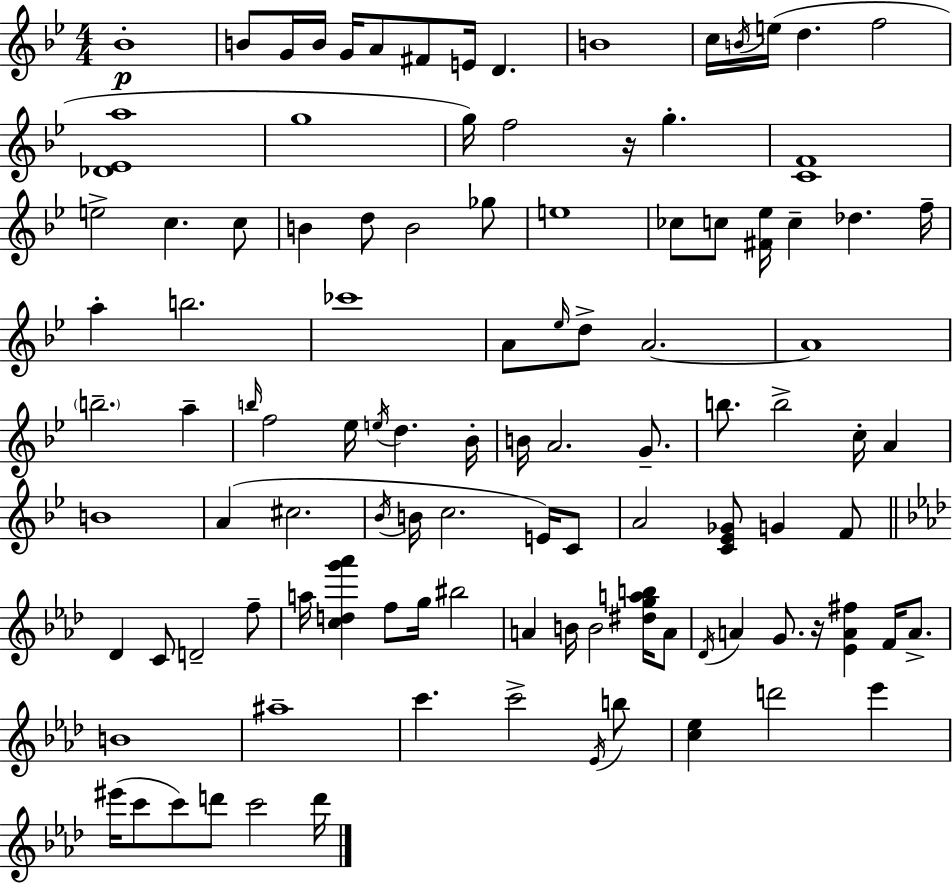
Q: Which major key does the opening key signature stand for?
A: Bb major